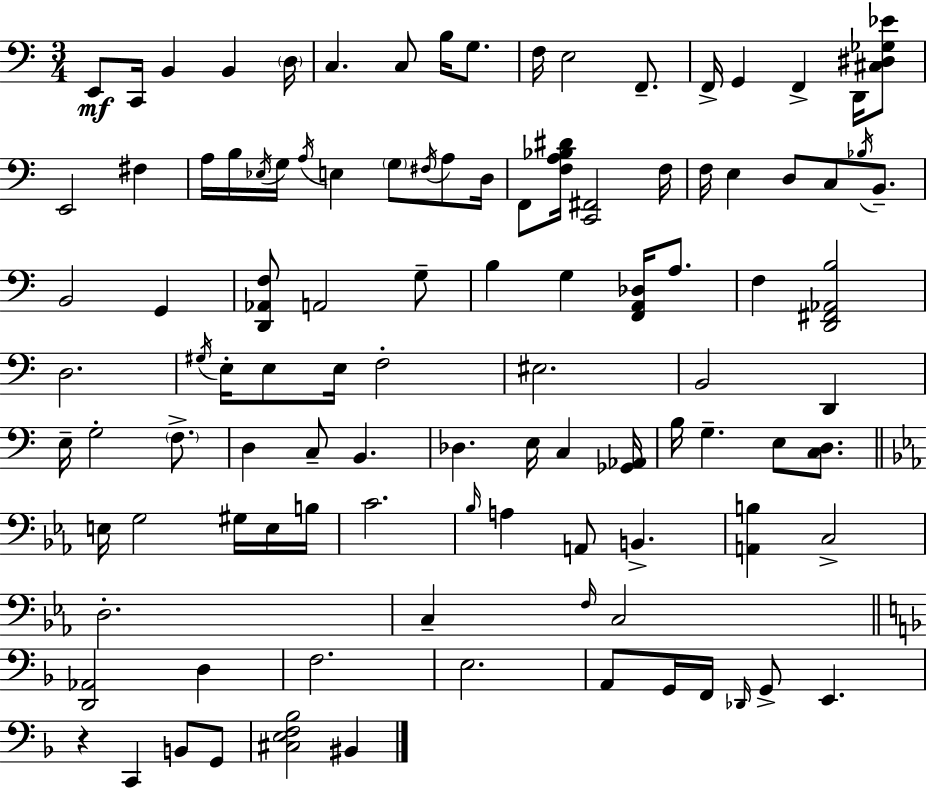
{
  \clef bass
  \numericTimeSignature
  \time 3/4
  \key a \minor
  e,8\mf c,16 b,4 b,4 \parenthesize d16 | c4. c8 b16 g8. | f16 e2 f,8.-- | f,16-> g,4 f,4-> d,16 <cis dis ges ees'>8 | \break e,2 fis4 | a16 b16 \acciaccatura { ees16 } g16 \acciaccatura { a16 } e4 \parenthesize g8 \acciaccatura { fis16 } a8 d16 | f,8 <f a bes dis'>16 <c, fis,>2 f16 | f16 e4 d8 c8 \acciaccatura { bes16 } b,8.-- | \break b,2 g,4 | <d, aes, f>8 a,2 g8-- | b4 g4 <f, a, des>16 a8. | f4 <d, fis, aes, b>2 | \break d2. | \acciaccatura { gis16 } e16-. e8 e16 f2-. | eis2. | b,2 d,4 | \break e16-- g2-. \parenthesize f8.-> | d4 c8-- b,4. | des4. e16 c4 <ges, aes,>16 | b16 g4.-- e8 <c d>8. | \break \bar "||" \break \key ees \major e16 g2 gis16 e16 b16 | c'2. | \grace { bes16 } a4 a,8 b,4.-> | <a, b>4 c2-> | \break d2.-. | c4-- \grace { f16 } c2 | \bar "||" \break \key f \major <d, aes,>2 d4 | f2. | e2. | a,8 g,16 f,16 \grace { des,16 } g,8-> e,4. | \break r4 c,4 b,8 g,8 | <cis e f bes>2 bis,4 | \bar "|."
}